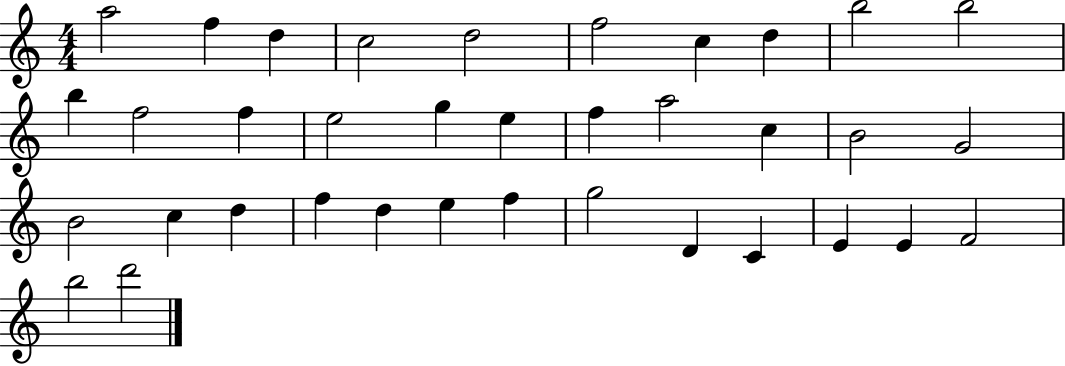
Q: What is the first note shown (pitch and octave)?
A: A5